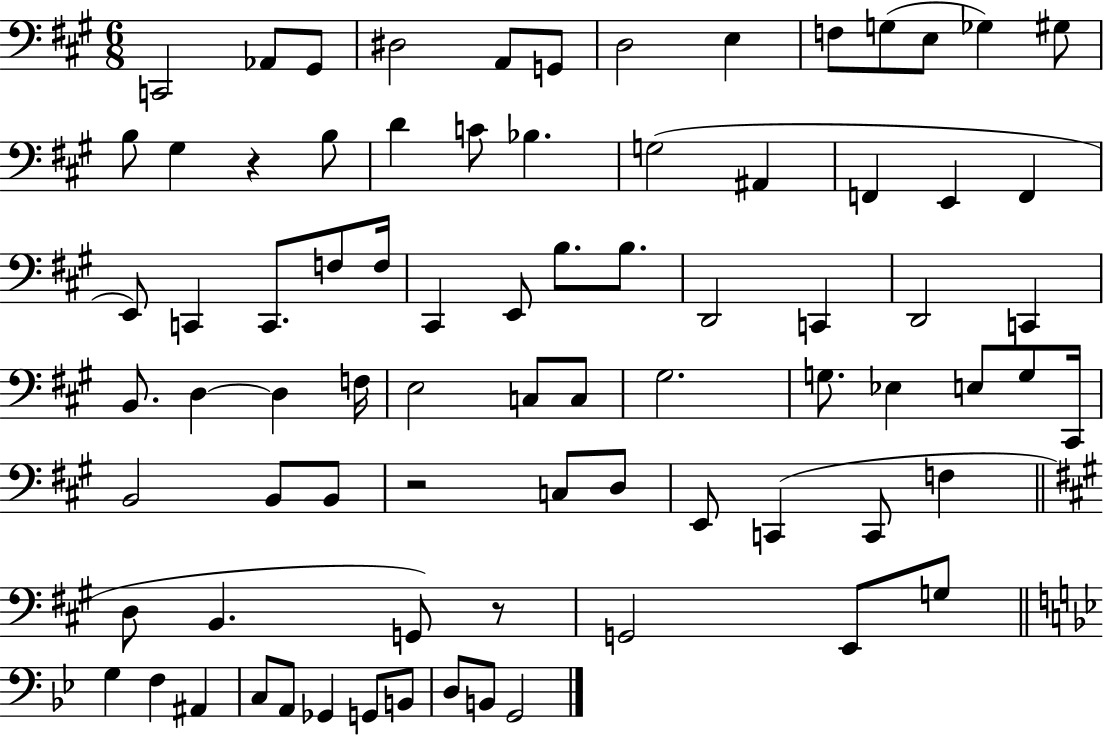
C2/h Ab2/e G#2/e D#3/h A2/e G2/e D3/h E3/q F3/e G3/e E3/e Gb3/q G#3/e B3/e G#3/q R/q B3/e D4/q C4/e Bb3/q. G3/h A#2/q F2/q E2/q F2/q E2/e C2/q C2/e. F3/e F3/s C#2/q E2/e B3/e. B3/e. D2/h C2/q D2/h C2/q B2/e. D3/q D3/q F3/s E3/h C3/e C3/e G#3/h. G3/e. Eb3/q E3/e G3/e C#2/s B2/h B2/e B2/e R/h C3/e D3/e E2/e C2/q C2/e F3/q D3/e B2/q. G2/e R/e G2/h E2/e G3/e G3/q F3/q A#2/q C3/e A2/e Gb2/q G2/e B2/e D3/e B2/e G2/h